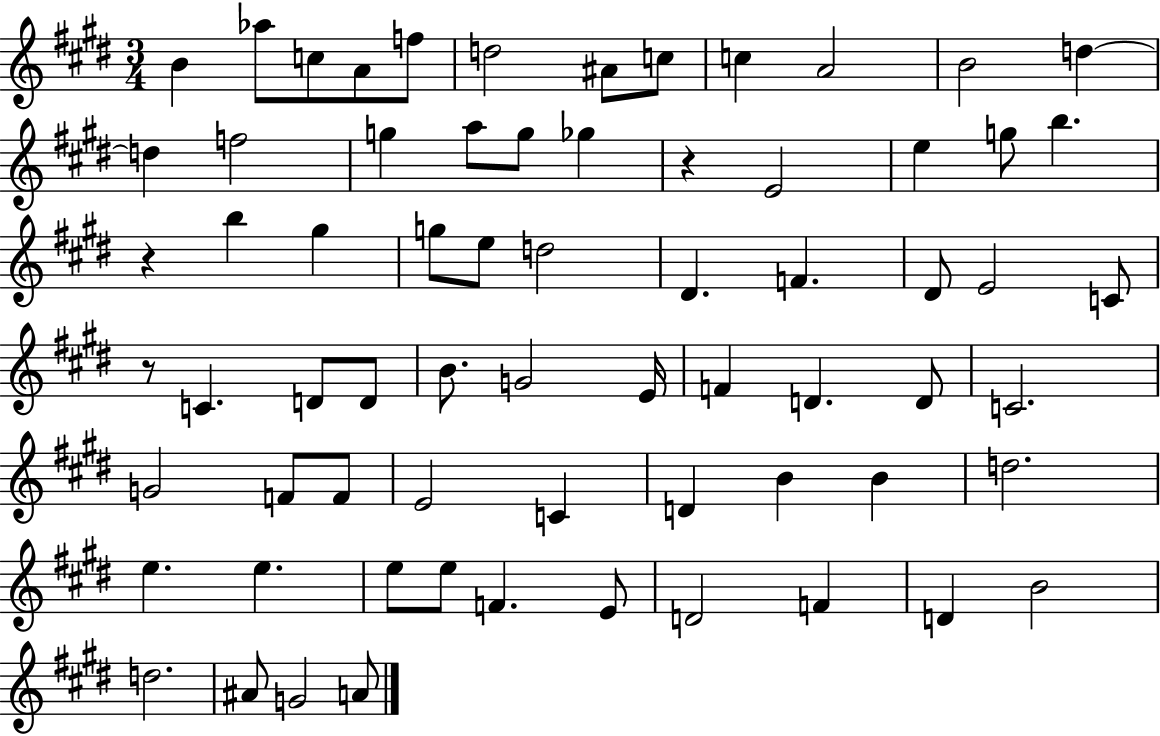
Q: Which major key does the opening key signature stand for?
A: E major